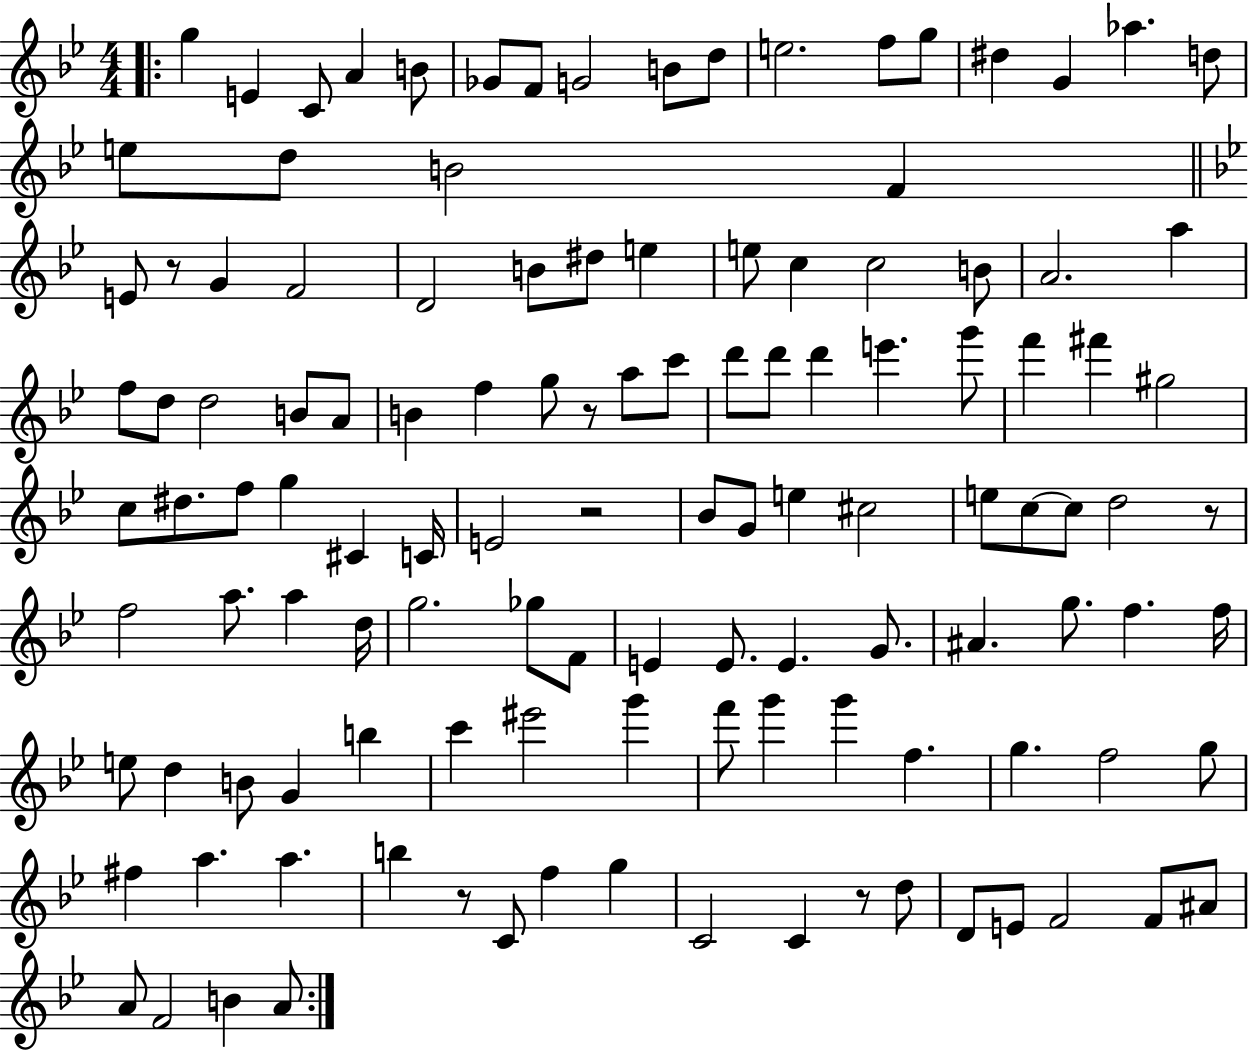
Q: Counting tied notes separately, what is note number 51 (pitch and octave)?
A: F#6